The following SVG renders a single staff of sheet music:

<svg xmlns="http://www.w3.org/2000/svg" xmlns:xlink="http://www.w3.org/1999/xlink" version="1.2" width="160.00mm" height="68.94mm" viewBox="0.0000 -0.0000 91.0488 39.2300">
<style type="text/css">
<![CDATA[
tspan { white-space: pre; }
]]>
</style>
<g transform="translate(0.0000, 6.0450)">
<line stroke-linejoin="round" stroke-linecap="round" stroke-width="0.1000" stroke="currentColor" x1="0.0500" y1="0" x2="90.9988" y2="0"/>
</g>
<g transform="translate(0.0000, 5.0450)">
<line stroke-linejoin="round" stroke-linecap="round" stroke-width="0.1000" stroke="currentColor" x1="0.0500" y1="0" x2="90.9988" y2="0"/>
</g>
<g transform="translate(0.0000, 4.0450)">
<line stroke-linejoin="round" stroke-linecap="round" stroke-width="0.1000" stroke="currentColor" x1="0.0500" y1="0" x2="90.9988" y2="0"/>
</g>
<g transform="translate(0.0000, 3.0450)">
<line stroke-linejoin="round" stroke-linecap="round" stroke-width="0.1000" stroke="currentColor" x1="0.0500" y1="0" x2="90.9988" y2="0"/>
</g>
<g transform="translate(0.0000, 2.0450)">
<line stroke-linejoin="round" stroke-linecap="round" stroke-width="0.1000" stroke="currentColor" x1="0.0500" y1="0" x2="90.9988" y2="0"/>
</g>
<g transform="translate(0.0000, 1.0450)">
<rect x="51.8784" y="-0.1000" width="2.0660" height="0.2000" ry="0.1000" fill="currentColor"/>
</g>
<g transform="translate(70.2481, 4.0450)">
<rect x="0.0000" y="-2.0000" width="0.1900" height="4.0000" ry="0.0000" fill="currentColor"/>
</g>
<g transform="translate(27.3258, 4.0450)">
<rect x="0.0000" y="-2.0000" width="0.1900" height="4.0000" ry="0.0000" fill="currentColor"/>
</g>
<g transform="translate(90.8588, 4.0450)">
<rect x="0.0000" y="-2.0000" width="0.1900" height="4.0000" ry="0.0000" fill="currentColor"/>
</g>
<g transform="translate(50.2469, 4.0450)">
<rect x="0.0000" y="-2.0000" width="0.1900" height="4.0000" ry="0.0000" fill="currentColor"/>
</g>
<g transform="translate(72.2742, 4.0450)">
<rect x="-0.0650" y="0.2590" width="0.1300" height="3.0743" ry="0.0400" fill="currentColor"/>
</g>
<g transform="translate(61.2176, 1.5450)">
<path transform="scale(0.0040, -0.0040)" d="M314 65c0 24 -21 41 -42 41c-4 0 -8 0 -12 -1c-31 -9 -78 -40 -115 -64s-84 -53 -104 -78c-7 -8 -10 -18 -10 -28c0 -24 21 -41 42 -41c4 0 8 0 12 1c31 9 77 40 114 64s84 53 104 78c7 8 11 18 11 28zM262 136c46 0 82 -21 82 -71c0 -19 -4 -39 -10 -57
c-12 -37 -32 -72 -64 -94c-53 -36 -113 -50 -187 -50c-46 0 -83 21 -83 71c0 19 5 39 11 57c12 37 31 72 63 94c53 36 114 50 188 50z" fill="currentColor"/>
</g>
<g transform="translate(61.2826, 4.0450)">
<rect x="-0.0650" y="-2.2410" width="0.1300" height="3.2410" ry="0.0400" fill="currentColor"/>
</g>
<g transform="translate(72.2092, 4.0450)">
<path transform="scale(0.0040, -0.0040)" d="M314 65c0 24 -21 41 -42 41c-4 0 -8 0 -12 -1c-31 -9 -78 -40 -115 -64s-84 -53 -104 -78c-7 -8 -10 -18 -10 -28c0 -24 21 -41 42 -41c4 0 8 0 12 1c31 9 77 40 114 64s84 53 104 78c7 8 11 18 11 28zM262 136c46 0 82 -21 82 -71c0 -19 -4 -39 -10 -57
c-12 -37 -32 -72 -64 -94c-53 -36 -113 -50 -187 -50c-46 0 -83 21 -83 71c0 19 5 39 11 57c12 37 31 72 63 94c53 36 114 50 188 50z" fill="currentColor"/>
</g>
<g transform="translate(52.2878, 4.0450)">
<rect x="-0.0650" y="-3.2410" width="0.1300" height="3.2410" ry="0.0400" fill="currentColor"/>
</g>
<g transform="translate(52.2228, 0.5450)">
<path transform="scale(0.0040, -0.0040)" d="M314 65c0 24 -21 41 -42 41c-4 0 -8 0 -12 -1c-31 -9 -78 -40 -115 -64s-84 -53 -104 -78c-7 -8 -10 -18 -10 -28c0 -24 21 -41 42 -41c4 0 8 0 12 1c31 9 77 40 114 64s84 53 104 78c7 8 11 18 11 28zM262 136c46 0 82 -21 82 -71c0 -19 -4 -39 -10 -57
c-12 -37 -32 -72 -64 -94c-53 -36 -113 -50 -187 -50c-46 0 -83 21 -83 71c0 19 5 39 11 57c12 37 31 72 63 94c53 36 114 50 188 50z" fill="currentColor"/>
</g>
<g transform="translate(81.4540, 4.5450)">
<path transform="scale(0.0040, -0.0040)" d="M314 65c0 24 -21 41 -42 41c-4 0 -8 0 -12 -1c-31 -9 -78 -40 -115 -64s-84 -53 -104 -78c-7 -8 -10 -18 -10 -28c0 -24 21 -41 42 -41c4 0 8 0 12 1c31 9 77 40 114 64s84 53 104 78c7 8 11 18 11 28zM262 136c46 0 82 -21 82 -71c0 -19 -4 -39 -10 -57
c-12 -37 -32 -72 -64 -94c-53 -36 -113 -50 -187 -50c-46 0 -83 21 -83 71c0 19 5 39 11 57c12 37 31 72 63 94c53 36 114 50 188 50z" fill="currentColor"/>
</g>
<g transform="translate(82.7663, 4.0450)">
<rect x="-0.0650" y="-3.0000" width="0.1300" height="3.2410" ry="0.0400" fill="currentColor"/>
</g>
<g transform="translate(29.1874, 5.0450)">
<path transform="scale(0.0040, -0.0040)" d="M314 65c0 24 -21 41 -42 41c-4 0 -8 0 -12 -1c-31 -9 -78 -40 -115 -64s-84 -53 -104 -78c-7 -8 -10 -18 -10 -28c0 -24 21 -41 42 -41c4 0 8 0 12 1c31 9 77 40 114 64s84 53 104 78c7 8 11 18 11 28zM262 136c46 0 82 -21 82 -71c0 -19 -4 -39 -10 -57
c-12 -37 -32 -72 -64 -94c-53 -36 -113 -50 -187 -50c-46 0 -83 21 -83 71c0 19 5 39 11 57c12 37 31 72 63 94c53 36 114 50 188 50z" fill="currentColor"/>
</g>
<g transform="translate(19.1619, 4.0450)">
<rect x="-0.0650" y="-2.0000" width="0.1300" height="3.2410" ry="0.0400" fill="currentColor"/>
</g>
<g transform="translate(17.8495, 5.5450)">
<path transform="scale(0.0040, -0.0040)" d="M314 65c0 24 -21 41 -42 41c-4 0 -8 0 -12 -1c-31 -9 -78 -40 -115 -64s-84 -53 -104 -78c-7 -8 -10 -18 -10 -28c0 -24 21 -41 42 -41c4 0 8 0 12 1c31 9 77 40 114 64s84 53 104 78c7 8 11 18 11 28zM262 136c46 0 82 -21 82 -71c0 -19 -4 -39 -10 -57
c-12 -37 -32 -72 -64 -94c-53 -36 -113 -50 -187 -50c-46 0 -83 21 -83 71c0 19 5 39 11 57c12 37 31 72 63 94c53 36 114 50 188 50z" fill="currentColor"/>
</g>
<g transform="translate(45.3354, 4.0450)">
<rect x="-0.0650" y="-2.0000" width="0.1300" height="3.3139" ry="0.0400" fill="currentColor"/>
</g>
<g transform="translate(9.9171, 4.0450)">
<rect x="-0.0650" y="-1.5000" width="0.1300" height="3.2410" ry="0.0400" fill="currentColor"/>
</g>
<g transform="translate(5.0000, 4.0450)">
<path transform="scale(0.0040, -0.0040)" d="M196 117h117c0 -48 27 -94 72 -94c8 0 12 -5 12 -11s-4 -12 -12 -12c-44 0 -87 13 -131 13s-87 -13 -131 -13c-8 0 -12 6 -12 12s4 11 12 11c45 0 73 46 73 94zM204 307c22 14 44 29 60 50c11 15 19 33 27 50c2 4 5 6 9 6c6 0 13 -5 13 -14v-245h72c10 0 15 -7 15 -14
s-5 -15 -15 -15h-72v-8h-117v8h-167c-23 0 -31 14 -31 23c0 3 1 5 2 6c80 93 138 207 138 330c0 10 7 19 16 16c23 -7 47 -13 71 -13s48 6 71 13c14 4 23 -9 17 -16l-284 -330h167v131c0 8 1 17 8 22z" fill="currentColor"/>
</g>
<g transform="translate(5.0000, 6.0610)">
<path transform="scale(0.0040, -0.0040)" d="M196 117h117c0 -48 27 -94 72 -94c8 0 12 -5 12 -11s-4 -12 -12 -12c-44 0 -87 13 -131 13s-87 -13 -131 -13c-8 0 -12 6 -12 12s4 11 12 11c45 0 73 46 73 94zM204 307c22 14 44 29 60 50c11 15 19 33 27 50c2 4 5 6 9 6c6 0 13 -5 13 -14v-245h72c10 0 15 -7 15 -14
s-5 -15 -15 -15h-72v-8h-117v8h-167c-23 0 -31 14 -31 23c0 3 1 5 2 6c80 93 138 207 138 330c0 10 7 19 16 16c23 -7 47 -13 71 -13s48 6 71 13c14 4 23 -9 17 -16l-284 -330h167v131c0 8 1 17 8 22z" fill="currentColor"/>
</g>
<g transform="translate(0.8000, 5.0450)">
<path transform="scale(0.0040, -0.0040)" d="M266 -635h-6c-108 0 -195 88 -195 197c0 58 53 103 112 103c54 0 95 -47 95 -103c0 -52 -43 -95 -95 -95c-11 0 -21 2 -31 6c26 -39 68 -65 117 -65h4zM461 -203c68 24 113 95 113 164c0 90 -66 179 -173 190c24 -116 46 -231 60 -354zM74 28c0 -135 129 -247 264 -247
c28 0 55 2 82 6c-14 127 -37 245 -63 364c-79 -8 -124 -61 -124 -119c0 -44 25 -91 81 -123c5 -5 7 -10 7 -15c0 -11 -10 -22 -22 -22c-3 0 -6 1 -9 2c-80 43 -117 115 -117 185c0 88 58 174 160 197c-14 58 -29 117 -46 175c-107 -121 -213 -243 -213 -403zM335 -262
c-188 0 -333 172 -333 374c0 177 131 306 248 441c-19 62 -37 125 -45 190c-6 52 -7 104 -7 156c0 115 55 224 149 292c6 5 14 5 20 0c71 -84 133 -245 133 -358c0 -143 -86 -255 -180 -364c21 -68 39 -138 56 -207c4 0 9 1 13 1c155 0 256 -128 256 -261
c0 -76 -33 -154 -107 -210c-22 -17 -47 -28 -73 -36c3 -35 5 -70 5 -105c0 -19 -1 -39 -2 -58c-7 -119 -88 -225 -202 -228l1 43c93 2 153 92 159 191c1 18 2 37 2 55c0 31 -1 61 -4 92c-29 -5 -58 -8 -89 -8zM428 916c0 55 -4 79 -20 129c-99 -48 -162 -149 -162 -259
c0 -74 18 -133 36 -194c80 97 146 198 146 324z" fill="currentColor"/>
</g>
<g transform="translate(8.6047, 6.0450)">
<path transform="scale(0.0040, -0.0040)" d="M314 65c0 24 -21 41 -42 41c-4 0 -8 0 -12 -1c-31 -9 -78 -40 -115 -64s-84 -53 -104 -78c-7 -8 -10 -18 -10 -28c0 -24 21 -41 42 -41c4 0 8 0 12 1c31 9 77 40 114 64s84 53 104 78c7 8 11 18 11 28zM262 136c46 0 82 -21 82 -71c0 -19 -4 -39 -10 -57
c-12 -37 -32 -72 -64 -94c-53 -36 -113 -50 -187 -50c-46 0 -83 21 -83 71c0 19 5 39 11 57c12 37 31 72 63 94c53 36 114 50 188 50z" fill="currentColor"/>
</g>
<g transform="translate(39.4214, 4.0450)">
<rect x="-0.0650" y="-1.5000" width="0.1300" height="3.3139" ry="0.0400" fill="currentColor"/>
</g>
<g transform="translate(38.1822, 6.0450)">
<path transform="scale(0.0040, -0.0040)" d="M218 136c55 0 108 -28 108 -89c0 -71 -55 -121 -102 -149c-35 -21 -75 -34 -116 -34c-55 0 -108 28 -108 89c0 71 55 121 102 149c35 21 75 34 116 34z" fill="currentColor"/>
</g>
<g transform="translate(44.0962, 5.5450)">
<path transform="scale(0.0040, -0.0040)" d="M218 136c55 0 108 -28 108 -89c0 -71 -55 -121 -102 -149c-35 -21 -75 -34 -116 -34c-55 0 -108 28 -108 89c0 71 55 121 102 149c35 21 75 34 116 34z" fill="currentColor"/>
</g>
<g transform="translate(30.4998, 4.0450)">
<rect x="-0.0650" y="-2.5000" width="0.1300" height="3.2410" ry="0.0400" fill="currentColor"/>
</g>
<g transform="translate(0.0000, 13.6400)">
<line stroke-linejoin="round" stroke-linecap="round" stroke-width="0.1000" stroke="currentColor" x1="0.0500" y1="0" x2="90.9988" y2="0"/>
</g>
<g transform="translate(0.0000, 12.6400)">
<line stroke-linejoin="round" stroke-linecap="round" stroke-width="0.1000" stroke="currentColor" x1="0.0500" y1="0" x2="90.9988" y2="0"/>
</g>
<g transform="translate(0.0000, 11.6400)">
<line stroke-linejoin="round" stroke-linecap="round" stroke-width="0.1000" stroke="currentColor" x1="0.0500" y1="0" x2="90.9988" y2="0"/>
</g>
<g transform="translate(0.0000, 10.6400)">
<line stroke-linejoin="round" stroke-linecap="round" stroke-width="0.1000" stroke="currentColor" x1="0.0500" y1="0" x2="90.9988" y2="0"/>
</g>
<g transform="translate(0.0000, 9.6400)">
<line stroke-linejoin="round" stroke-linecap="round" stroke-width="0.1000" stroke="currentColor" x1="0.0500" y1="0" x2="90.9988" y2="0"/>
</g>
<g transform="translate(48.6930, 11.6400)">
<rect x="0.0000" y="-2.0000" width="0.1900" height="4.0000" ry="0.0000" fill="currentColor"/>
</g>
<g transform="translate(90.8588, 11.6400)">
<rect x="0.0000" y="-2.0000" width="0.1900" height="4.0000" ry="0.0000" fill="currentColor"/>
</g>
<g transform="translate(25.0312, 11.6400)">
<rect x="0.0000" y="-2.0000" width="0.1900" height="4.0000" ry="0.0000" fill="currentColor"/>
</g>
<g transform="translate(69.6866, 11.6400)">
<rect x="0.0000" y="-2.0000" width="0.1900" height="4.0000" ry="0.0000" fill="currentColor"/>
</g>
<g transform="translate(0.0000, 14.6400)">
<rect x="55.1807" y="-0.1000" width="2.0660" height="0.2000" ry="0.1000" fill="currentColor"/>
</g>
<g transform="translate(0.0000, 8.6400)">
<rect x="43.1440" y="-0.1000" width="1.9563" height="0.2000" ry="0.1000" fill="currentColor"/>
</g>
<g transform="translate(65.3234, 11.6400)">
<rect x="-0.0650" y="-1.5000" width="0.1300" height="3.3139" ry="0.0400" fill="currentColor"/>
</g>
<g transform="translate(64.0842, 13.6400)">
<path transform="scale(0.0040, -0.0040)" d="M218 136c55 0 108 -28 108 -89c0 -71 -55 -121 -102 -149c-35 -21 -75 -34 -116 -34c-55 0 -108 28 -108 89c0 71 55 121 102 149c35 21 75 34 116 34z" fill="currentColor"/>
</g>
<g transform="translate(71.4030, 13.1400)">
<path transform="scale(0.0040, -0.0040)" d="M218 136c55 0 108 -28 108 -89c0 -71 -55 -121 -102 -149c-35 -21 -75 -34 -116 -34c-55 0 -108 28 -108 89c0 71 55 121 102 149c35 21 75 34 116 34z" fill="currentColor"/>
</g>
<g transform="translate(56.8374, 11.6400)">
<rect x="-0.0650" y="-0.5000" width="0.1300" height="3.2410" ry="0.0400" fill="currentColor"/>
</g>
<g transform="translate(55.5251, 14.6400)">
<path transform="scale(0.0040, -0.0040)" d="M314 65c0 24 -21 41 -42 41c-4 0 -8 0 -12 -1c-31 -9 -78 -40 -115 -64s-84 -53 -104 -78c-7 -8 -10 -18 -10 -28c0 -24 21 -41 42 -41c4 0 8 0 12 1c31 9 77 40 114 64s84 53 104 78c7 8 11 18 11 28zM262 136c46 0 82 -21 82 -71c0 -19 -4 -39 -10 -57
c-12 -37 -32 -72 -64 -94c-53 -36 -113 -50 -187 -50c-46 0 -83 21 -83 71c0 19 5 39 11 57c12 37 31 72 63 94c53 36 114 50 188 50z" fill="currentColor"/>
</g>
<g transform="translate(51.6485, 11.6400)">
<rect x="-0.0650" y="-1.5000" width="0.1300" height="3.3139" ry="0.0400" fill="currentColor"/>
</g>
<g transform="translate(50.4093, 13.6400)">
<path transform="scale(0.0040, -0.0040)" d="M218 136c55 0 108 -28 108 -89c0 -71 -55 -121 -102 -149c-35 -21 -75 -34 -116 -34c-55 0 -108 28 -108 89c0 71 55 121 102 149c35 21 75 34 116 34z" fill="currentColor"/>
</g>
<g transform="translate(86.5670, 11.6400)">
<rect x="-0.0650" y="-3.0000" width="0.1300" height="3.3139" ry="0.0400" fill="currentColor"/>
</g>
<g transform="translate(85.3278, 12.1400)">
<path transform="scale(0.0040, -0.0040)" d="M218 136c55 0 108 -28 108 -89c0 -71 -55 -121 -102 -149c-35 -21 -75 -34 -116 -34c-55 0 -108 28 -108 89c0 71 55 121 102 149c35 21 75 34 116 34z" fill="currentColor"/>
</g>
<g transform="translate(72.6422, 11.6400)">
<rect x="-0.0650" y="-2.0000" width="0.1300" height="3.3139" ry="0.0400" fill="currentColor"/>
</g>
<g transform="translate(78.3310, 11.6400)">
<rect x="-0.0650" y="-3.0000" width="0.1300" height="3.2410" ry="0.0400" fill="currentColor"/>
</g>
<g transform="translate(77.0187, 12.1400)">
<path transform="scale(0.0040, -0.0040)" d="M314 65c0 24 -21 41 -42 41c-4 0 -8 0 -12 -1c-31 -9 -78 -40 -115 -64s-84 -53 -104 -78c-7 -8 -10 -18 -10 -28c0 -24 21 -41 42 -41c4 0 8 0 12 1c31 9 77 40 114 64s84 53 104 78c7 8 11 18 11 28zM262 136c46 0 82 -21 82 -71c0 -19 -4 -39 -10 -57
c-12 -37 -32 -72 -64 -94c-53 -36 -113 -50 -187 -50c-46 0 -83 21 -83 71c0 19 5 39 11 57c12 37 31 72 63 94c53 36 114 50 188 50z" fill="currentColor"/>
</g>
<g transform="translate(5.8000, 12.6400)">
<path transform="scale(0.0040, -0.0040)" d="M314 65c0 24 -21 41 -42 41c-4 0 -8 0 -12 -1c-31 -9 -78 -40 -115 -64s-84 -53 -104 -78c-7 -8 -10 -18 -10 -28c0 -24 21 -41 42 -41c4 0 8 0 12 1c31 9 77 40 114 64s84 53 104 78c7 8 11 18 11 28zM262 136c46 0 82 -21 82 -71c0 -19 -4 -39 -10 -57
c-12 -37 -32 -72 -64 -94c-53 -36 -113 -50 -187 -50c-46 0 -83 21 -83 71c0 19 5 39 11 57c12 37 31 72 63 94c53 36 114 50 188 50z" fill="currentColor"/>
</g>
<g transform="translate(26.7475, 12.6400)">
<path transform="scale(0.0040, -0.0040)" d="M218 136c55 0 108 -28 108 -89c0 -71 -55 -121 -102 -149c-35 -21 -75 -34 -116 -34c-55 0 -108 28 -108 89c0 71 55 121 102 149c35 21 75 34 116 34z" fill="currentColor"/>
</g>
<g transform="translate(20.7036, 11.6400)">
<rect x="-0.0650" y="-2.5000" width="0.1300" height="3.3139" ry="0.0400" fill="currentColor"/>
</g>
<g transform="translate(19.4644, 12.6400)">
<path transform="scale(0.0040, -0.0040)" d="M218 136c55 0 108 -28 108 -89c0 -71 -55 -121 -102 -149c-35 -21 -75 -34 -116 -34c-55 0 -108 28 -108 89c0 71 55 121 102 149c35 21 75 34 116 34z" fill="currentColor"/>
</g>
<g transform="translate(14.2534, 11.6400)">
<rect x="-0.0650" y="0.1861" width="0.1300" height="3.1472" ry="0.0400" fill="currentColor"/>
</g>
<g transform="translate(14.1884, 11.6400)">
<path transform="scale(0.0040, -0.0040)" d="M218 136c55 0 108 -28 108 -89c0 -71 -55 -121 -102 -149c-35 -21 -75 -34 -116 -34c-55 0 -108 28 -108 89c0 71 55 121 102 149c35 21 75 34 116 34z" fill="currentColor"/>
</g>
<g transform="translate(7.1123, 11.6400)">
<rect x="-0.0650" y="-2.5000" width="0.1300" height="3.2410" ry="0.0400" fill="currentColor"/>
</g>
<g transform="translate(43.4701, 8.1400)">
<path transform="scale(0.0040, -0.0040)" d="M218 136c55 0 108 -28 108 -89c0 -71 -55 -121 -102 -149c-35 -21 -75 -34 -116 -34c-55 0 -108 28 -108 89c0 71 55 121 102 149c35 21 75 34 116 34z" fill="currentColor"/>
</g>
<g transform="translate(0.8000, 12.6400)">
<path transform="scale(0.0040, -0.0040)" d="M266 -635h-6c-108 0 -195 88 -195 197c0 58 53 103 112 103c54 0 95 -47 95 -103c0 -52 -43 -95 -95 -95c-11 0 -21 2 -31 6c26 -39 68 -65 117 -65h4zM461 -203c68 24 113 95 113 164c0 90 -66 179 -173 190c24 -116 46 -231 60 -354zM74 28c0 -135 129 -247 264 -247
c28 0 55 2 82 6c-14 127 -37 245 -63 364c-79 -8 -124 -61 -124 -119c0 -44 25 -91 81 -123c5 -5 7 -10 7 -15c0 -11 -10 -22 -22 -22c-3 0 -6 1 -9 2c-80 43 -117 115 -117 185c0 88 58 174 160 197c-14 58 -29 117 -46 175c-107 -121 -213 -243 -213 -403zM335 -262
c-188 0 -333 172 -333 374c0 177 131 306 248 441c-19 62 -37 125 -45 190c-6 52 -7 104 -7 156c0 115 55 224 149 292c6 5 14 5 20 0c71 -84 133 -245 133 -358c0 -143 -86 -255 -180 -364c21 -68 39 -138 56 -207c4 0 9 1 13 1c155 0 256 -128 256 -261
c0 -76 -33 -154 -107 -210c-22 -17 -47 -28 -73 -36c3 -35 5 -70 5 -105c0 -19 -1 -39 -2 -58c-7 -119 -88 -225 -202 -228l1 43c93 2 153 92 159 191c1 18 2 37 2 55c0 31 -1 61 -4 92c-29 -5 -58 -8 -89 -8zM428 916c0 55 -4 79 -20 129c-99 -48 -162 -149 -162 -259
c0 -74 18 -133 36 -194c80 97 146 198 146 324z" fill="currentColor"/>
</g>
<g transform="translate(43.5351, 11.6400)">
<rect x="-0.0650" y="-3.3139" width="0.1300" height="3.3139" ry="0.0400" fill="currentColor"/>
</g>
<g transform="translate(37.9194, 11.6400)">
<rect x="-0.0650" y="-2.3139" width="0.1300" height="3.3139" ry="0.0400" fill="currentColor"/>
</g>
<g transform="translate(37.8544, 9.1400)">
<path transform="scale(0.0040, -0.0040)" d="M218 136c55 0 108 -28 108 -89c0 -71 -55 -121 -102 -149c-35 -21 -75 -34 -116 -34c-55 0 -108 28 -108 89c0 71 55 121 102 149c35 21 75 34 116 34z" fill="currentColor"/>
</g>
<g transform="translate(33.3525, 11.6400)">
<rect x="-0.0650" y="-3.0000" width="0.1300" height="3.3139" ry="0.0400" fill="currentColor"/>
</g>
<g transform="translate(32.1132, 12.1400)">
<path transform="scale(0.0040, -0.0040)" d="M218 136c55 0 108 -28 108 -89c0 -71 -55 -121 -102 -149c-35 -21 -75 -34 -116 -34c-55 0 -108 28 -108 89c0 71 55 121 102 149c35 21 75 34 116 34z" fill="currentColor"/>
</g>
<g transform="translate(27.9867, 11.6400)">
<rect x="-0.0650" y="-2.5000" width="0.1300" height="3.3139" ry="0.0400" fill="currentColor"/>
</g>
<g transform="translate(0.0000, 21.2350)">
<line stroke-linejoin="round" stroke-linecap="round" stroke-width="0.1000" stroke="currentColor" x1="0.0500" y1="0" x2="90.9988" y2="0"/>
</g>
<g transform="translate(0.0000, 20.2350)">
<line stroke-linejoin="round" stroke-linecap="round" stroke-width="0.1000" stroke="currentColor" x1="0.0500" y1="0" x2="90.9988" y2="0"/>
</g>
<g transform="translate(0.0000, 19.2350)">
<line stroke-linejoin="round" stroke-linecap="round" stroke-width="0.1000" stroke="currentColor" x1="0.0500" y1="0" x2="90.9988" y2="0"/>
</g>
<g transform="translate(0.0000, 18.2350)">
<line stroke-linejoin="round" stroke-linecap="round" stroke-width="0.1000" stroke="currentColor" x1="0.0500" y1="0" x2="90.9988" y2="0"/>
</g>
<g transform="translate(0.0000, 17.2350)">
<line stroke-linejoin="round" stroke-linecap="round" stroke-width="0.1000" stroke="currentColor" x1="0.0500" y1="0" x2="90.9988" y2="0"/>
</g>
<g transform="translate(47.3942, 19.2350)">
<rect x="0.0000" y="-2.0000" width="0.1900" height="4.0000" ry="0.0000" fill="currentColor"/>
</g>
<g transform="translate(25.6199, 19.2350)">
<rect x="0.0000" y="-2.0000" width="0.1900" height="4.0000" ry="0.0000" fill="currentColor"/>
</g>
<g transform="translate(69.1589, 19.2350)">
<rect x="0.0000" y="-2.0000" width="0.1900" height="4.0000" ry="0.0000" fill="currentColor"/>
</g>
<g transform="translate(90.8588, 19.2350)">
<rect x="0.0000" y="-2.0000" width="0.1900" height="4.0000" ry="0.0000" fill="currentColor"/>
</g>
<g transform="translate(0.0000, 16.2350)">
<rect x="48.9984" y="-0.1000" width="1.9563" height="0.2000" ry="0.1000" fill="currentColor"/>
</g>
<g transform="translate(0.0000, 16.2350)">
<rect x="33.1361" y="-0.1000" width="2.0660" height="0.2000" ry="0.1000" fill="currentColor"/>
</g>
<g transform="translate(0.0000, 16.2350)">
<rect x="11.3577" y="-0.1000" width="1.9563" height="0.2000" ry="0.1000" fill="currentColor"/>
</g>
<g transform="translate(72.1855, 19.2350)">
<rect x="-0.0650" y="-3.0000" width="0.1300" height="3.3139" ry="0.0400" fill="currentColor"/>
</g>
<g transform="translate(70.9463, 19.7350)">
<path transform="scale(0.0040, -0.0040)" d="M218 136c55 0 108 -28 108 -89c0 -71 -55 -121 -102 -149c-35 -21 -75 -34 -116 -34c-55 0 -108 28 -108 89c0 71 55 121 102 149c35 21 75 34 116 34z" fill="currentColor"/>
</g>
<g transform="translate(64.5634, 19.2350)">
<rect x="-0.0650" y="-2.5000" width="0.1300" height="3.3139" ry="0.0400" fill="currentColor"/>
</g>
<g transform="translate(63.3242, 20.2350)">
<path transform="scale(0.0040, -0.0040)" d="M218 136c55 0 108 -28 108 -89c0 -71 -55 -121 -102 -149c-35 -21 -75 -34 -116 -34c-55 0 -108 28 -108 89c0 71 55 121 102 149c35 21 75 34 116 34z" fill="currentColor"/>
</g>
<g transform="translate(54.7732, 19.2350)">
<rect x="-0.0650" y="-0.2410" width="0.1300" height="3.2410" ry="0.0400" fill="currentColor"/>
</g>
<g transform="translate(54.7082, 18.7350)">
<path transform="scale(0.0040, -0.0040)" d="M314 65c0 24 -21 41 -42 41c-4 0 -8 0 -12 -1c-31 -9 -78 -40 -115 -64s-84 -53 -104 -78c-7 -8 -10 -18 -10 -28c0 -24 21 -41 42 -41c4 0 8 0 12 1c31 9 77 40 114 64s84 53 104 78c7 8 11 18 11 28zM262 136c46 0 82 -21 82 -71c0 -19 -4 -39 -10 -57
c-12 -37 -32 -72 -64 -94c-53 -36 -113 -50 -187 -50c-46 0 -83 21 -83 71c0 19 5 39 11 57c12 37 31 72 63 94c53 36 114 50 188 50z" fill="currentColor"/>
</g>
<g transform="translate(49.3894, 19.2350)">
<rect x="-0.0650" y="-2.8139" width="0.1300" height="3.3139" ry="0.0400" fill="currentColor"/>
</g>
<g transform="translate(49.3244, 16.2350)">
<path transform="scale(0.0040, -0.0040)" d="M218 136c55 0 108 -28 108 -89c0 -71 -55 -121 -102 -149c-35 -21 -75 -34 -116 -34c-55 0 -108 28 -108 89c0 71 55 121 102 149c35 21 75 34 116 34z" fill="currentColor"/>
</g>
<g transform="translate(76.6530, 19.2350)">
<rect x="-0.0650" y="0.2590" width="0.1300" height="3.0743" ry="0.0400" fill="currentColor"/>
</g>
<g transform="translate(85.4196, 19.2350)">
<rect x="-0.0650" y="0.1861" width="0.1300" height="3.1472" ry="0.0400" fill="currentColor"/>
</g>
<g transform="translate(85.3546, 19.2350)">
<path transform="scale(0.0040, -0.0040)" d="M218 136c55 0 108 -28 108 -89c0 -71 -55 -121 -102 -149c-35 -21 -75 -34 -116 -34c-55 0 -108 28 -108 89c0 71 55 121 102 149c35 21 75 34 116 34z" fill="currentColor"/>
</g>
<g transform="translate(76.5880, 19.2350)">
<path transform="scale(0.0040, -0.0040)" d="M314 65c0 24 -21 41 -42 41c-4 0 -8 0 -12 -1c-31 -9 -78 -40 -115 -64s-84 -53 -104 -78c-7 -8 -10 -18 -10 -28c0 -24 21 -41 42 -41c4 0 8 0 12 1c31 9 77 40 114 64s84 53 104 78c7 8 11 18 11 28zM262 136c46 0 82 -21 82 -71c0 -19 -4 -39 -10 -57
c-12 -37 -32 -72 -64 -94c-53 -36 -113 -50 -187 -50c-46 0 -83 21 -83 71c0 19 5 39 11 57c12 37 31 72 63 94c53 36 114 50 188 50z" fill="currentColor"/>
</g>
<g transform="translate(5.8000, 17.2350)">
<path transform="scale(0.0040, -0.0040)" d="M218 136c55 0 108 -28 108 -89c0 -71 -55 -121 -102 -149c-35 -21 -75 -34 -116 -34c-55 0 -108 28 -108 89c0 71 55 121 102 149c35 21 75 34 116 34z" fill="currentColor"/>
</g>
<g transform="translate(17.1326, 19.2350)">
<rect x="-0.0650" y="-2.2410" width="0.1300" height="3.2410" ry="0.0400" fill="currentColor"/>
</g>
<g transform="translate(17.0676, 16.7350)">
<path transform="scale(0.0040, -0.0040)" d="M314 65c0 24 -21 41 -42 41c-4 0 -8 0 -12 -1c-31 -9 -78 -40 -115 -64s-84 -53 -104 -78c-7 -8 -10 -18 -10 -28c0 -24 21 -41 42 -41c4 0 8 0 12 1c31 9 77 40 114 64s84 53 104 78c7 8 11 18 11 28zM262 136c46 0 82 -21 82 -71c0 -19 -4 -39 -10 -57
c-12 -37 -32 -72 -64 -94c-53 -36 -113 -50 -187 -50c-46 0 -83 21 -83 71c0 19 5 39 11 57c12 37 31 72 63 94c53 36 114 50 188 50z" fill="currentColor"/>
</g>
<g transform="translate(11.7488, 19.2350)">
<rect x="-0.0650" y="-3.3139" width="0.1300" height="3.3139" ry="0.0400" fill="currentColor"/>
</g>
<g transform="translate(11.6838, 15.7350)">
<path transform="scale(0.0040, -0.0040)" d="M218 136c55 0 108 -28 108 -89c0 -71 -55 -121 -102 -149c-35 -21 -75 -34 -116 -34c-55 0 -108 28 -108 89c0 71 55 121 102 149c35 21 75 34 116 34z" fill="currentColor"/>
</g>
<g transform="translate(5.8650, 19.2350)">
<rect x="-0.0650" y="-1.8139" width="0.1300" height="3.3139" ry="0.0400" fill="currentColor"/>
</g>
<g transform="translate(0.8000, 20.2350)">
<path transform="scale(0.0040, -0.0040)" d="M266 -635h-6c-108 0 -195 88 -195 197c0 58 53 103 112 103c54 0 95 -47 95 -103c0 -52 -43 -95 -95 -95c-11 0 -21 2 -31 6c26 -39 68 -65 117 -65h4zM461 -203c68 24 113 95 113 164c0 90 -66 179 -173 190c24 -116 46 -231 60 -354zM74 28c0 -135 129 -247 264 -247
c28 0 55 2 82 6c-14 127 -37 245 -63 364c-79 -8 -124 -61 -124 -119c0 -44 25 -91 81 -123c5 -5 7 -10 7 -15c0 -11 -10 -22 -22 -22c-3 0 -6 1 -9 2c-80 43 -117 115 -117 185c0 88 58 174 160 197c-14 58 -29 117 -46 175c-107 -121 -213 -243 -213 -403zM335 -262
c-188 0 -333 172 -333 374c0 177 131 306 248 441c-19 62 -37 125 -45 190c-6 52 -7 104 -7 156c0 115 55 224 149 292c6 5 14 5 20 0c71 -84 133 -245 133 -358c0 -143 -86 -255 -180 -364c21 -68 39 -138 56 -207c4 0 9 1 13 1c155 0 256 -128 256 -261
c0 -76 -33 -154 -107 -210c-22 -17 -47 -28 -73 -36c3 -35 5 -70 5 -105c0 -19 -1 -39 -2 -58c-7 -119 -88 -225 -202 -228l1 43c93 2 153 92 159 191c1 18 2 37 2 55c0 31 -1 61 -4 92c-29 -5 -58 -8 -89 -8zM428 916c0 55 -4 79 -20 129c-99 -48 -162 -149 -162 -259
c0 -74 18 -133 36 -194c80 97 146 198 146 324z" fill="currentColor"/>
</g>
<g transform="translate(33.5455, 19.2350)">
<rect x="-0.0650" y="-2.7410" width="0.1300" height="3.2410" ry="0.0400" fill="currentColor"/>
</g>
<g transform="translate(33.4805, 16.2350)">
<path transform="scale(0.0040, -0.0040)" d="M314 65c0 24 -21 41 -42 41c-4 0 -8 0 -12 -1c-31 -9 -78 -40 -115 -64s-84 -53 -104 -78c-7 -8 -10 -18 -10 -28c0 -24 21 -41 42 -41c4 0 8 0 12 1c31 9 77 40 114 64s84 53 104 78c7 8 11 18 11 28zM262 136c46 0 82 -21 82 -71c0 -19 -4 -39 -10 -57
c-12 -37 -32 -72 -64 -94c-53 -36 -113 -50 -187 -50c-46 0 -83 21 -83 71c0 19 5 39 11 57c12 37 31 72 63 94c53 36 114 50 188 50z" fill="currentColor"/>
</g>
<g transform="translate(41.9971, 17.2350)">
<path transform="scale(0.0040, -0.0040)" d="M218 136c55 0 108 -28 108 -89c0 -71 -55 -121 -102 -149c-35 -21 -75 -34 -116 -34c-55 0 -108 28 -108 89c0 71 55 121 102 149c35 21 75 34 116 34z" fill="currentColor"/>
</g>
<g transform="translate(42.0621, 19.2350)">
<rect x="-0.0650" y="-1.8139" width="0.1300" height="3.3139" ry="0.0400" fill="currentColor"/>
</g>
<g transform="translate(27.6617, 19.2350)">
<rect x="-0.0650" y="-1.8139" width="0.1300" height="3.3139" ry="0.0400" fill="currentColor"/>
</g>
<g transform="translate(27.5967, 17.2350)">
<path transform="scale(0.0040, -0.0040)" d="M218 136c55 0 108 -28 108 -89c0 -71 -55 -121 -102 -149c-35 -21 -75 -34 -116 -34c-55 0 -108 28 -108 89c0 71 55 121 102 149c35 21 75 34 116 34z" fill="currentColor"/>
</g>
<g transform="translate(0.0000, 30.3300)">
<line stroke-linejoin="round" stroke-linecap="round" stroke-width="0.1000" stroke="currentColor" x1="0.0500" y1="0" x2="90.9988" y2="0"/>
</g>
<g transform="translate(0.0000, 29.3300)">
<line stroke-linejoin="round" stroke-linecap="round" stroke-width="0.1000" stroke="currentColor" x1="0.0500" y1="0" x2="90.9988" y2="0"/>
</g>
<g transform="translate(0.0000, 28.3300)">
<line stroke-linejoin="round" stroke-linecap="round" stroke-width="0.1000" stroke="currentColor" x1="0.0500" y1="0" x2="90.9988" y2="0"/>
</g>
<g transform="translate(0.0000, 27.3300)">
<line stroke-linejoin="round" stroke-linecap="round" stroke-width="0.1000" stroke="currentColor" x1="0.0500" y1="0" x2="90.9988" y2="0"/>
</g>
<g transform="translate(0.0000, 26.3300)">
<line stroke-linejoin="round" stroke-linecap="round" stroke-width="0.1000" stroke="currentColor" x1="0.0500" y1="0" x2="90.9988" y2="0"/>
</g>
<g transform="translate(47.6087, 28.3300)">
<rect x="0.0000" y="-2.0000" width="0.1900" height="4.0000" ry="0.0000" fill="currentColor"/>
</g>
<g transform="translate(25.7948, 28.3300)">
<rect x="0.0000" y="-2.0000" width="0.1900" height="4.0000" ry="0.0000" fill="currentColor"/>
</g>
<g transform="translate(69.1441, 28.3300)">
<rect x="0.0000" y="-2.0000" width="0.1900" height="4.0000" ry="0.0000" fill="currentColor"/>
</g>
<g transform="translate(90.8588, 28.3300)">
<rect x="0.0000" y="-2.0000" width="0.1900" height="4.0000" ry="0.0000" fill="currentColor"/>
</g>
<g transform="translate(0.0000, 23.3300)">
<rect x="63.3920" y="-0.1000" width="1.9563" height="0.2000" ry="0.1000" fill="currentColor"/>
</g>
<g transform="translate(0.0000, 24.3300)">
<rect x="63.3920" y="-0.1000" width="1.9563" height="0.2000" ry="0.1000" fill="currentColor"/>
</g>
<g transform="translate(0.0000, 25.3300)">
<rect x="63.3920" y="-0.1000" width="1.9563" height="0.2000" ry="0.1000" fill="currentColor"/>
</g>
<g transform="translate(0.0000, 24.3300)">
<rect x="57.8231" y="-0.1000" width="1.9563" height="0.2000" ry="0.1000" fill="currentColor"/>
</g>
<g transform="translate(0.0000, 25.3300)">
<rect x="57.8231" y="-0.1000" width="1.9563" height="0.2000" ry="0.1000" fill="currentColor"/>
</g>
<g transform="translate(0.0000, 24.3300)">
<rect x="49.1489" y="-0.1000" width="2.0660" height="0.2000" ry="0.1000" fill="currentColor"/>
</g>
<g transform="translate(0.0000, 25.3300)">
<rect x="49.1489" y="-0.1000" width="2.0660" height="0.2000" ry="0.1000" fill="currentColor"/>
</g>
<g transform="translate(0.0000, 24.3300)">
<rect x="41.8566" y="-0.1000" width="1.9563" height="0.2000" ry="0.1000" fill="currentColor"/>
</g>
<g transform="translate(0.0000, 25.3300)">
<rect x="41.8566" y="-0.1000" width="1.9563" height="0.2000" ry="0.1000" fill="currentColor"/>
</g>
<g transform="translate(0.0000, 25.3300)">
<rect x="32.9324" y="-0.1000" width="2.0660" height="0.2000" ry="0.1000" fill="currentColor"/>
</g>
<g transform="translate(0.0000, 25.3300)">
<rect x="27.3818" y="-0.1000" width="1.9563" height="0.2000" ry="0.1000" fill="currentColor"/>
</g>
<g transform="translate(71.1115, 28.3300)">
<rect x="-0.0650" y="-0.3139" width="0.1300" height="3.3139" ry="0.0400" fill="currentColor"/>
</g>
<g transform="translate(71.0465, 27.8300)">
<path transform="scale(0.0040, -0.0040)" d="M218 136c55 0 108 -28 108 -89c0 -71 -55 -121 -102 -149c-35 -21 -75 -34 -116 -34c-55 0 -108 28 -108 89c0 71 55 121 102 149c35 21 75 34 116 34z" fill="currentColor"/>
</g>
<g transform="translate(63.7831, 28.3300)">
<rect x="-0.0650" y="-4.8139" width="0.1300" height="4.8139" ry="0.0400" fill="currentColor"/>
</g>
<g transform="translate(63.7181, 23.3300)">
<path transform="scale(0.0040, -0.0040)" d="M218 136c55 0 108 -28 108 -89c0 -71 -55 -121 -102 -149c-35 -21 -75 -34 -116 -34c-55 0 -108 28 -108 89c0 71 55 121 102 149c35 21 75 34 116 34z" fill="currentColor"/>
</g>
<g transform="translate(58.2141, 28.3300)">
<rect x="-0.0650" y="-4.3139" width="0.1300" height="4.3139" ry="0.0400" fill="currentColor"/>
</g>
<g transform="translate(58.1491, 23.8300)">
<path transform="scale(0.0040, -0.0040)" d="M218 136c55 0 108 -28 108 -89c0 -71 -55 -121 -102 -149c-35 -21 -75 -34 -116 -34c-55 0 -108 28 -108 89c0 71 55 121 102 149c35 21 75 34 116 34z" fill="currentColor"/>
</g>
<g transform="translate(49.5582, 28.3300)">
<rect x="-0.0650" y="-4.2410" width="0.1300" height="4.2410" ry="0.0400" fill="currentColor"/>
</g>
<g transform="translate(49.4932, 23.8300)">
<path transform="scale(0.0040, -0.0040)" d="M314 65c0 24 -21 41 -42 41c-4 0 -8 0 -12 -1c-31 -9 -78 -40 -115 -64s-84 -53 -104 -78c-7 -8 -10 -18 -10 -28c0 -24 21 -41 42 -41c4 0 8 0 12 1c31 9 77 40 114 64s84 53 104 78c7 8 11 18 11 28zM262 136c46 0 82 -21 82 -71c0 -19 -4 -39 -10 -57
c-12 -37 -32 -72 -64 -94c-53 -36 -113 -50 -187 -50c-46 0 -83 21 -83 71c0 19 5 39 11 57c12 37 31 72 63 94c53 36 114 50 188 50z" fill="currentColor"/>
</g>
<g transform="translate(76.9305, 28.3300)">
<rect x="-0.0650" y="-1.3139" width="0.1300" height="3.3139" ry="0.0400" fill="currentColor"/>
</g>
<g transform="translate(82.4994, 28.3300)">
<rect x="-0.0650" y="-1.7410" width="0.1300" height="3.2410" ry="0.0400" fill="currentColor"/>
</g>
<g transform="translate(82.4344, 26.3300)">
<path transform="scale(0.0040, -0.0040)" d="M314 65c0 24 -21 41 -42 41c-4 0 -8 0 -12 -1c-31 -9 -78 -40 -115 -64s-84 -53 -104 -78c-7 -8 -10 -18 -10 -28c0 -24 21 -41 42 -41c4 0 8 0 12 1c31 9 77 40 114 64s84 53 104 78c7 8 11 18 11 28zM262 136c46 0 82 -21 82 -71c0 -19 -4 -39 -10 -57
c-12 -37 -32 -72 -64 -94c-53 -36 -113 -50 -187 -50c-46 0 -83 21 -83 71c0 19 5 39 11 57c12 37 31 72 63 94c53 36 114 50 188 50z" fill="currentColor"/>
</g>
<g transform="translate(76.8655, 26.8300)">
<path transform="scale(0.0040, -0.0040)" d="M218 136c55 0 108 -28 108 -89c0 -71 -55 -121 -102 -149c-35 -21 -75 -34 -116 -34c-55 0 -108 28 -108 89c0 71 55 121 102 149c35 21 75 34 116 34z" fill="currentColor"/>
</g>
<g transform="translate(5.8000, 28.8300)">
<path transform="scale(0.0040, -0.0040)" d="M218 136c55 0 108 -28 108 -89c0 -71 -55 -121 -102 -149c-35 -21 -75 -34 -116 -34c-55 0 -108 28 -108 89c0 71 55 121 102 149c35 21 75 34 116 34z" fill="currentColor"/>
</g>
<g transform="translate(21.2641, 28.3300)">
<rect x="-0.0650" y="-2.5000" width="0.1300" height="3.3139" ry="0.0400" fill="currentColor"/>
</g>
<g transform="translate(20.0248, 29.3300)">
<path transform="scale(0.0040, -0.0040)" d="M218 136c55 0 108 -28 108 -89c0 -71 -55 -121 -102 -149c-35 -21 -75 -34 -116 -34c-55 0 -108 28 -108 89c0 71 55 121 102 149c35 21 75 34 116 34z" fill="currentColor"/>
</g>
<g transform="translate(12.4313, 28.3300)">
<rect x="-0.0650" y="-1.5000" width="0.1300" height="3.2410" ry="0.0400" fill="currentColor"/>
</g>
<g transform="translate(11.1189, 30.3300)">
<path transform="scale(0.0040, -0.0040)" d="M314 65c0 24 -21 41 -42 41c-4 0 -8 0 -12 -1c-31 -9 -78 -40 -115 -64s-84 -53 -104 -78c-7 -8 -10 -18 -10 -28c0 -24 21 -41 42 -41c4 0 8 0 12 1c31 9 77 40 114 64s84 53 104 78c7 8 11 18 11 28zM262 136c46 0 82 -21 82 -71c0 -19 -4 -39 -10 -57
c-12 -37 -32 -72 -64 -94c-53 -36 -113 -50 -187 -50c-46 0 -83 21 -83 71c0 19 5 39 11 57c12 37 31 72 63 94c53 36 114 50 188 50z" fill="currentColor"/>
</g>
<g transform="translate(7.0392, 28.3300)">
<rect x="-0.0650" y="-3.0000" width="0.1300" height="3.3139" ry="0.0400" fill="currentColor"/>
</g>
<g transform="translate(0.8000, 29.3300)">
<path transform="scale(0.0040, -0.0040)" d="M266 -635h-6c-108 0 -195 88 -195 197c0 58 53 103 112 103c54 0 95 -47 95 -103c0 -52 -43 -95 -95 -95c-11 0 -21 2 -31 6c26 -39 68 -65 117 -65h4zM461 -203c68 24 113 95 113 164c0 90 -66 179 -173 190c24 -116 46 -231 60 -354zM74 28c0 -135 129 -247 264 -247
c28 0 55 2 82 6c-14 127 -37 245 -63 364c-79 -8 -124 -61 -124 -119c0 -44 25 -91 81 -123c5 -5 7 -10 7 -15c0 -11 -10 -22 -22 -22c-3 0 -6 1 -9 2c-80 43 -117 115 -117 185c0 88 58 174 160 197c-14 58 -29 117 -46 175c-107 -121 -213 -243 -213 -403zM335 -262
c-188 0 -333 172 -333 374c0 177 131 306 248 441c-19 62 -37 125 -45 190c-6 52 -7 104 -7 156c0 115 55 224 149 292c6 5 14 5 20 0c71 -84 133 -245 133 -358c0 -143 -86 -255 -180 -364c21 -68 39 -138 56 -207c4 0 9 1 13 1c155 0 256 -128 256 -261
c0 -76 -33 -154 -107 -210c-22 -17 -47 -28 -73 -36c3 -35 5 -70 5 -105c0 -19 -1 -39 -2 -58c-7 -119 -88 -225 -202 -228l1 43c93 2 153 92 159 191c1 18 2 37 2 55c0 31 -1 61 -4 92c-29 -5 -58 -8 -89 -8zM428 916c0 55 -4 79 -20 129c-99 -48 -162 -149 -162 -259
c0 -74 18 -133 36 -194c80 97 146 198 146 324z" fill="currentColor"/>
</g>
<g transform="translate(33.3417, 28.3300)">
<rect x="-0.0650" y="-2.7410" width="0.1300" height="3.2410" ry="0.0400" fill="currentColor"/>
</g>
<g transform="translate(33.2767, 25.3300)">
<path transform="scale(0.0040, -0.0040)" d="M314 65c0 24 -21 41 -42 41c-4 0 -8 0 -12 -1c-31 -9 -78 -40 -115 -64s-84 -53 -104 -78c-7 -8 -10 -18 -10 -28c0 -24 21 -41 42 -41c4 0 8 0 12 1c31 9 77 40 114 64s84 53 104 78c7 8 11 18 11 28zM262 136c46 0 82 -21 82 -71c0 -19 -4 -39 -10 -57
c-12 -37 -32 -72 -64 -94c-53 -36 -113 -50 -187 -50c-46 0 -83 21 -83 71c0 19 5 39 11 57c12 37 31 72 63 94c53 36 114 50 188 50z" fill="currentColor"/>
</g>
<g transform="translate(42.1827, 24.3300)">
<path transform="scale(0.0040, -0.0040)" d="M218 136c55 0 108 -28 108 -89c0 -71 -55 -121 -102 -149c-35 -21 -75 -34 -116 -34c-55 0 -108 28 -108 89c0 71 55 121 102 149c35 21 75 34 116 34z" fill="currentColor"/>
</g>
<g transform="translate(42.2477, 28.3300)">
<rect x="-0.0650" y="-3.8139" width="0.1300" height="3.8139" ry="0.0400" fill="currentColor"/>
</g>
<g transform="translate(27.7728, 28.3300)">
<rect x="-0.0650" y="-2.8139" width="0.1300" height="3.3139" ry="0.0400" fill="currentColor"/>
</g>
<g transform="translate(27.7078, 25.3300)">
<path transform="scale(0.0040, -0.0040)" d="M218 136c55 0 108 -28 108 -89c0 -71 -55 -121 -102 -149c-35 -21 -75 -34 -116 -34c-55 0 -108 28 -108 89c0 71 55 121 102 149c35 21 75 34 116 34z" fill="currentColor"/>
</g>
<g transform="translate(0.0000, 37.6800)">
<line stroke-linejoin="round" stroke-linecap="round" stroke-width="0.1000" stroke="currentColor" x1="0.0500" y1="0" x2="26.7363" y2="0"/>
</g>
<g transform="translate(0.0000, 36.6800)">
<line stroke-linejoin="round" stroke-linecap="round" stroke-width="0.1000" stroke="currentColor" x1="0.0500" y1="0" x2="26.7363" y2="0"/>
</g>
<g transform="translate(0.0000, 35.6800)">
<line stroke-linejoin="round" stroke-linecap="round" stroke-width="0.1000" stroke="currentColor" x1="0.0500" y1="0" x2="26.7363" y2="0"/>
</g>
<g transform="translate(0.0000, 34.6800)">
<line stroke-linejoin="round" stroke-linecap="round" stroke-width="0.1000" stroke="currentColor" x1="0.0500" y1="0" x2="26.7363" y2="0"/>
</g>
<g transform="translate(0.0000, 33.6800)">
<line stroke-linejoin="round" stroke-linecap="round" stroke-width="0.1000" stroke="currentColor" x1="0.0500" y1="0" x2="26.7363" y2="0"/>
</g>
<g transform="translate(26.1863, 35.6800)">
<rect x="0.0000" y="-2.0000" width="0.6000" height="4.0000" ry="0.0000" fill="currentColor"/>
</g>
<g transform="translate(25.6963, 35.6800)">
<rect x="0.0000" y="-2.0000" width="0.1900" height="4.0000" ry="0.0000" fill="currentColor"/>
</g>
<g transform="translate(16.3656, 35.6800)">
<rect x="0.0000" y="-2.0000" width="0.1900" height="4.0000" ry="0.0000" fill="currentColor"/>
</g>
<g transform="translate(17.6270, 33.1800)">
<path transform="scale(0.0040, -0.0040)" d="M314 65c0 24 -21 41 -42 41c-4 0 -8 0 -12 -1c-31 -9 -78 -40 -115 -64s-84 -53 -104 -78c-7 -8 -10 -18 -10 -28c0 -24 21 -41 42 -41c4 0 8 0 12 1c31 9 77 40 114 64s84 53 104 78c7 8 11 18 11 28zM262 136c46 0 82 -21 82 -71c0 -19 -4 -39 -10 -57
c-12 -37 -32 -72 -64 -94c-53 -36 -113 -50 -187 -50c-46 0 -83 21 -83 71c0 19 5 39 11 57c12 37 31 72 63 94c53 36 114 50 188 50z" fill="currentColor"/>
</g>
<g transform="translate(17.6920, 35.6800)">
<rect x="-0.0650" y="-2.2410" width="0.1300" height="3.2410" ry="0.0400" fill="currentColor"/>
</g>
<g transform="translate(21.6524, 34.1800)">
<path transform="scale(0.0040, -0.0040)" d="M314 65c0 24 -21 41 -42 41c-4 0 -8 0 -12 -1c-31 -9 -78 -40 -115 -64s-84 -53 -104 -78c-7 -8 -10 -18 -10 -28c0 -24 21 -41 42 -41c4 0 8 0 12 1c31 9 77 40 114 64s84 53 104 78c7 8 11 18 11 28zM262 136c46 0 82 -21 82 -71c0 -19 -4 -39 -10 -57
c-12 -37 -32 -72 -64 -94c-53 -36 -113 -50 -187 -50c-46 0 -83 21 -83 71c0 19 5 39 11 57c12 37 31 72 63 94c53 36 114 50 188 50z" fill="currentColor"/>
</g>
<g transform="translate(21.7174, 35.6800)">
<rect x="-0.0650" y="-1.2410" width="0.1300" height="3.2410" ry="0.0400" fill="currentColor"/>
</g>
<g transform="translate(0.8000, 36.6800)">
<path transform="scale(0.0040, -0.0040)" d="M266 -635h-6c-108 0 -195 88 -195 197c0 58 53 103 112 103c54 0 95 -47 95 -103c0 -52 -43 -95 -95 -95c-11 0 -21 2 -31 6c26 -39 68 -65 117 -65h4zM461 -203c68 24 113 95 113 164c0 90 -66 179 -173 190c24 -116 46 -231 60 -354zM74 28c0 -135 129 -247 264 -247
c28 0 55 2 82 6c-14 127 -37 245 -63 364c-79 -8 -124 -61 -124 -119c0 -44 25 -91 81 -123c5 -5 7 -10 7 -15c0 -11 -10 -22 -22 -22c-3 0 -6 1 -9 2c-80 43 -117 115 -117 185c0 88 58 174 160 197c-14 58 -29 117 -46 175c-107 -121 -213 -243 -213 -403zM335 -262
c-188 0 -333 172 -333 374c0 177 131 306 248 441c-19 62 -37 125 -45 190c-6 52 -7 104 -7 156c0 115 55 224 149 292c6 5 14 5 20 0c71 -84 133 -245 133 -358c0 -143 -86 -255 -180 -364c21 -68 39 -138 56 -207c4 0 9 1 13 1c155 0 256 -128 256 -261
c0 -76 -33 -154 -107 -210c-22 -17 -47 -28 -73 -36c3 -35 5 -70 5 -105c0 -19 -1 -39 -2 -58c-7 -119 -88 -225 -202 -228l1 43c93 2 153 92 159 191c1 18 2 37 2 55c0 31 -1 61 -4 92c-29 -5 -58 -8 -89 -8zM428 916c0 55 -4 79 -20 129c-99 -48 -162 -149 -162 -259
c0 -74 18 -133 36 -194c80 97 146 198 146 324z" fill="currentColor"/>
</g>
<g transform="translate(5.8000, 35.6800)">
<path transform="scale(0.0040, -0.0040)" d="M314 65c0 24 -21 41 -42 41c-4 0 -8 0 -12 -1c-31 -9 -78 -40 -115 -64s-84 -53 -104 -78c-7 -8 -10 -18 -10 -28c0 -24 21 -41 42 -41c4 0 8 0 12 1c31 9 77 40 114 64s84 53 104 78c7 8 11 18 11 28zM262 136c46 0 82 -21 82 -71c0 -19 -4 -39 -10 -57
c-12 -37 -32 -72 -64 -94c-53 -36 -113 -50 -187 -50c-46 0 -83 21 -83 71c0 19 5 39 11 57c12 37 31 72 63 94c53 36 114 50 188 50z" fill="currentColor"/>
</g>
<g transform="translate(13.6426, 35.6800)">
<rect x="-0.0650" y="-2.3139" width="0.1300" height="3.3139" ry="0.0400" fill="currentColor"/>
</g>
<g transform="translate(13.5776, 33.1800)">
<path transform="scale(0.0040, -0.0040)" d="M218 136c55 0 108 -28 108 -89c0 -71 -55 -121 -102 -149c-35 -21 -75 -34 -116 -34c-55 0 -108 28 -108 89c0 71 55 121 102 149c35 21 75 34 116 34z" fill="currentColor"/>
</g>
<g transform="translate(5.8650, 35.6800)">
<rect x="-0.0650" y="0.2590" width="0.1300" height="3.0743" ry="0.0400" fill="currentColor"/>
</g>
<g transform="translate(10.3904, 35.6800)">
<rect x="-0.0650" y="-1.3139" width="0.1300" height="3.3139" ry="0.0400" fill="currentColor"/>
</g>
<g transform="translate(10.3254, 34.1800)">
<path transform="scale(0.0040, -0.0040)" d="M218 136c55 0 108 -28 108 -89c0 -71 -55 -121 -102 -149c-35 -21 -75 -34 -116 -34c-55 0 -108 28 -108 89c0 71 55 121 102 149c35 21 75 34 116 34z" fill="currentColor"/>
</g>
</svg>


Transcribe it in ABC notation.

X:1
T:
M:4/4
L:1/8
K:C
E4 F4 | G4 E2 F2 | b4 g4 | B4 A4 |
G4 B2 G2 | G2 A2 g2 b2 | E2 C4 E2 | F2 A4 A2 |
f2 b2 g4 | f2 a4 f2 | a2 c4 G2 | A2 B4 B2 |
A2 E4 G2 | a2 a4 c'2 | d'4 d'2 e'2 | c2 e2 f4 |
B4 e2 g2 | g4 e4 |]